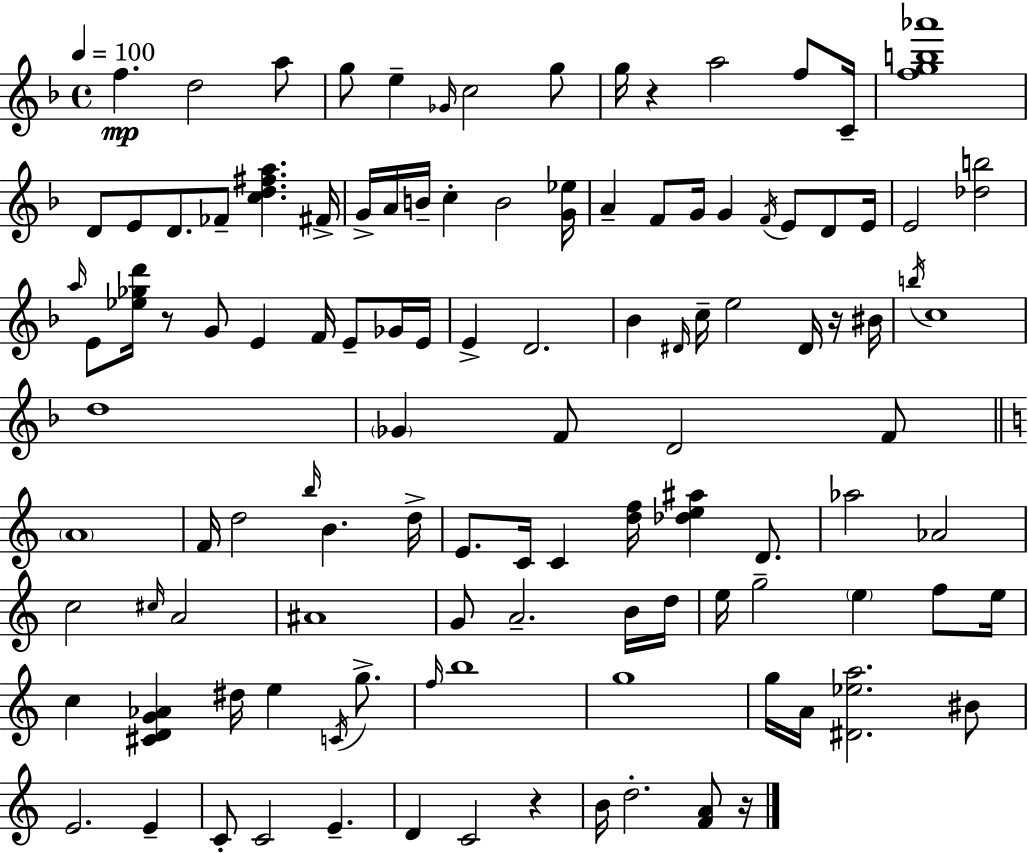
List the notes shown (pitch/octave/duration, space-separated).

F5/q. D5/h A5/e G5/e E5/q {Gb4/s} C5/h G5/e G5/s R/q A5/h F5/e C4/s [F5,G5,B5,Ab6]/w D4/e E4/e D4/e. Fb4/e [C5,D5,F#5,A5]/q. F#4/s G4/s A4/s B4/s C5/q B4/h [G4,Eb5]/s A4/q F4/e G4/s G4/q {F4/s} E4/e D4/e E4/s E4/h [Db5,B5]/h {A5/s} E4/e [Eb5,Gb5,D6]/s R/e G4/e E4/q F4/s E4/e Gb4/s E4/s E4/q D4/h. Bb4/q {D#4/s} C5/s E5/h D#4/s R/s B#4/s {B5/s} C5/w D5/w Gb4/q F4/e D4/h F4/e A4/w F4/s D5/h {B5/s} B4/q. D5/s E4/e. C4/s C4/q [D5,F5]/s [Db5,E5,A#5]/q D4/e. Ab5/h Ab4/h C5/h {C#5/s} A4/h A#4/w G4/e A4/h. B4/s D5/s E5/s G5/h E5/q F5/e E5/s C5/q [C#4,D4,G4,Ab4]/q D#5/s E5/q {C4/s} G5/e. {F5/s} B5/w G5/w G5/s A4/s [D#4,Eb5,A5]/h. B#4/e E4/h. E4/q C4/e C4/h E4/q. D4/q C4/h R/q B4/s D5/h. [F4,A4]/e R/s